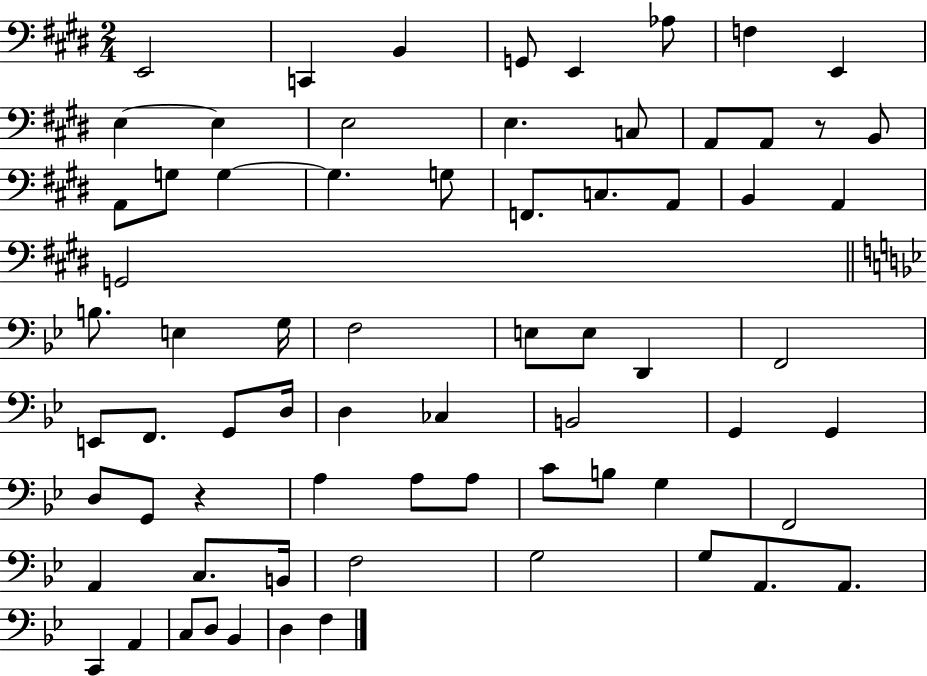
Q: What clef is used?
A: bass